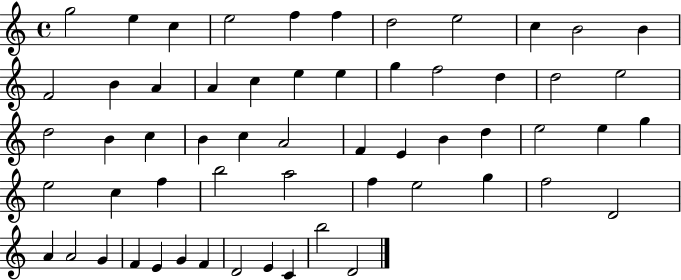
{
  \clef treble
  \time 4/4
  \defaultTimeSignature
  \key c \major
  g''2 e''4 c''4 | e''2 f''4 f''4 | d''2 e''2 | c''4 b'2 b'4 | \break f'2 b'4 a'4 | a'4 c''4 e''4 e''4 | g''4 f''2 d''4 | d''2 e''2 | \break d''2 b'4 c''4 | b'4 c''4 a'2 | f'4 e'4 b'4 d''4 | e''2 e''4 g''4 | \break e''2 c''4 f''4 | b''2 a''2 | f''4 e''2 g''4 | f''2 d'2 | \break a'4 a'2 g'4 | f'4 e'4 g'4 f'4 | d'2 e'4 c'4 | b''2 d'2 | \break \bar "|."
}